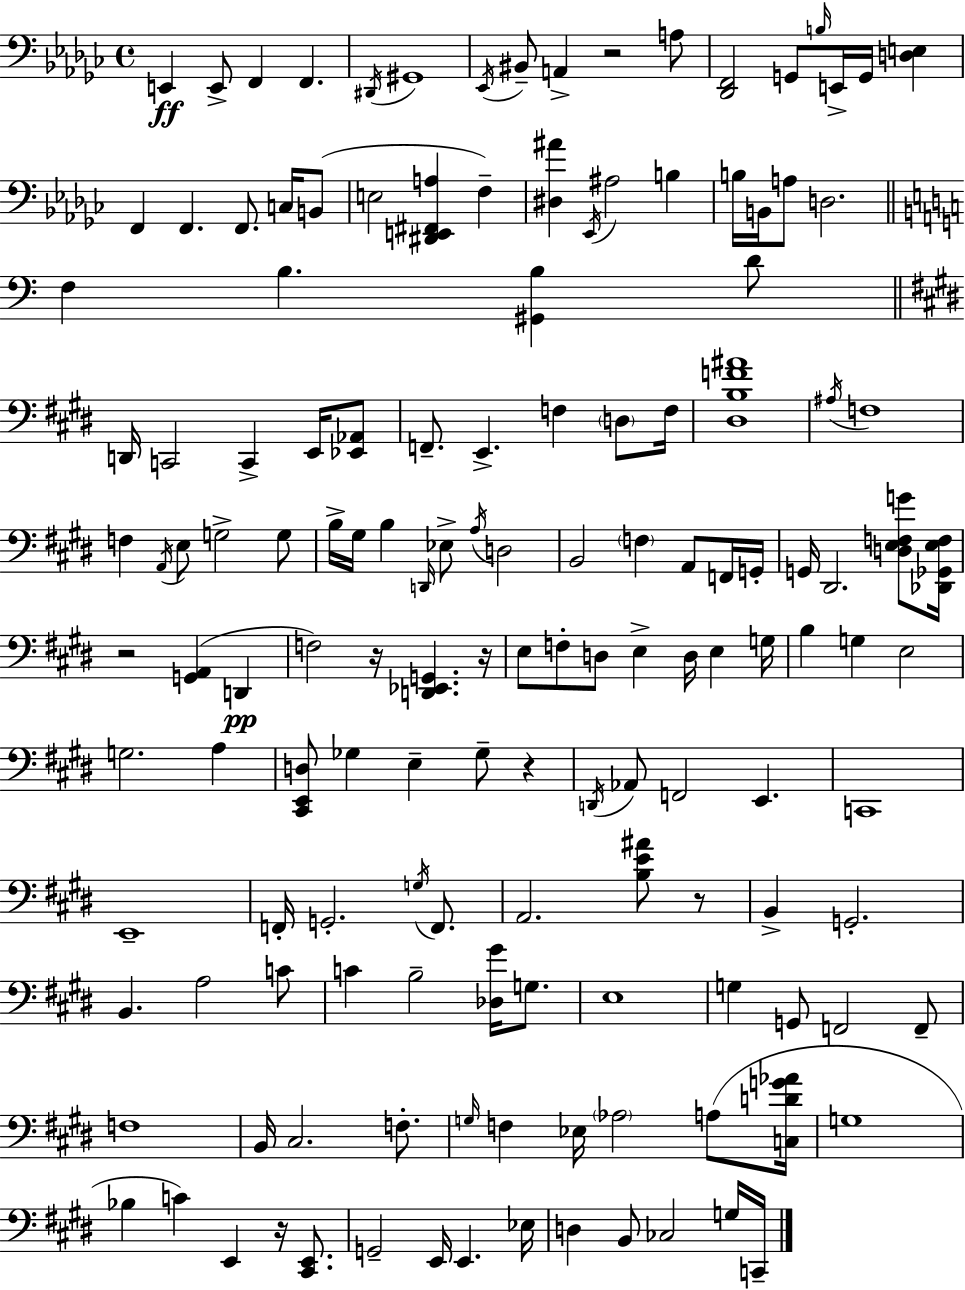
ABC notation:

X:1
T:
M:C
L:1/8
K:Ebm clef=bass
!ff!=E,,2 !accent!=E,, F,,2 F,,3 | {/^D,,/2} ^G,,8 | {/E,,/2} !tenuto!^B,, !accent!=A,,2 z4 =A, | [D,,F,,]4 =G,, {=B,/2} !accent!=E,,/2 =G,,/2 [=D,=E,]2 |
F,,2 F,,3 F,,3/2 =C,/2 (=B,, | =E,4 [^D,,=E,,^F,,=A,]2 !tenuto!=F,2) | [^D,^A]2 {/E,,/2} ^A,4 =B,2 | =B,/2 =B,,/2 =A, =D,6 ||
K:C clef=bass
F,2 B,3 [^G,,B,]2 D ||
K:E clef=bass
=D,,/2 =C,,4 !accent!=C,,2 E,,/2 [_E,,_A,,] | !tenuto!=F,,3/2 !accent!E,,3 =F,2 =D, =F,/2 | [D,B,=F^A]8 | {/^A,/2} =F,8 |
=F,2 {/A,,/2} E, !accent!=G,4 =G, | !accent!B,/2 G,/2 B,2 {=D,,/2} !accent!_E, {/A,/2} =D,4 | B,,4 =F,2 A,, =F,,/2 .=G,,/2 | =G,,/2 D,,6 [=D,E,=F,=G] [_D,,_G,,E,=F,]/2 |
z4 ([=G,,A,,]2 !pp!=D,,2 | =F,4) z/2 [=D,,_E,,=G,,]3 z/2 | E, .=F, =D, !accent!E,2 =D,/2 E,2 =G,/2 | B,2 =G,2 E,4 |
=G,6 A,2 | [C,,E,,=D,] _G,2 !tenuto!E,2 !tenuto!_G, z2 | {/=D,,/2} _A,, =F,,4 E,,3 | =C,,8 |
!tenuto!E,,8 | .=F,,/2 .=G,,6 {/=G,/2} =F,,3/2 | A,,6 [B,E^A] z | !accent!B,,2 .=G,,6 |
B,,3 A,4 =C | =C2 !tenuto!B,4 [_D,G]/2 =G,3/2 | E,8 | =G,2 =G,, =F,,4 !tenuto!=F,, |
=F,8 | B,,/2 C,6 .=F,3/2 | {=G,/2} =F,2 _E,/2 _A,4 (=A, [=C,=D=G_A]/2 | =G,8 |
_B,2 =C2) E,,2 z/2 [^C,,E,,]3/2 | !tenuto!=G,,4 E,,/2 E,,3 _E,/2 | =D,2 B,, _C,4 =G,/2 !tenuto!=C,,/2 |]